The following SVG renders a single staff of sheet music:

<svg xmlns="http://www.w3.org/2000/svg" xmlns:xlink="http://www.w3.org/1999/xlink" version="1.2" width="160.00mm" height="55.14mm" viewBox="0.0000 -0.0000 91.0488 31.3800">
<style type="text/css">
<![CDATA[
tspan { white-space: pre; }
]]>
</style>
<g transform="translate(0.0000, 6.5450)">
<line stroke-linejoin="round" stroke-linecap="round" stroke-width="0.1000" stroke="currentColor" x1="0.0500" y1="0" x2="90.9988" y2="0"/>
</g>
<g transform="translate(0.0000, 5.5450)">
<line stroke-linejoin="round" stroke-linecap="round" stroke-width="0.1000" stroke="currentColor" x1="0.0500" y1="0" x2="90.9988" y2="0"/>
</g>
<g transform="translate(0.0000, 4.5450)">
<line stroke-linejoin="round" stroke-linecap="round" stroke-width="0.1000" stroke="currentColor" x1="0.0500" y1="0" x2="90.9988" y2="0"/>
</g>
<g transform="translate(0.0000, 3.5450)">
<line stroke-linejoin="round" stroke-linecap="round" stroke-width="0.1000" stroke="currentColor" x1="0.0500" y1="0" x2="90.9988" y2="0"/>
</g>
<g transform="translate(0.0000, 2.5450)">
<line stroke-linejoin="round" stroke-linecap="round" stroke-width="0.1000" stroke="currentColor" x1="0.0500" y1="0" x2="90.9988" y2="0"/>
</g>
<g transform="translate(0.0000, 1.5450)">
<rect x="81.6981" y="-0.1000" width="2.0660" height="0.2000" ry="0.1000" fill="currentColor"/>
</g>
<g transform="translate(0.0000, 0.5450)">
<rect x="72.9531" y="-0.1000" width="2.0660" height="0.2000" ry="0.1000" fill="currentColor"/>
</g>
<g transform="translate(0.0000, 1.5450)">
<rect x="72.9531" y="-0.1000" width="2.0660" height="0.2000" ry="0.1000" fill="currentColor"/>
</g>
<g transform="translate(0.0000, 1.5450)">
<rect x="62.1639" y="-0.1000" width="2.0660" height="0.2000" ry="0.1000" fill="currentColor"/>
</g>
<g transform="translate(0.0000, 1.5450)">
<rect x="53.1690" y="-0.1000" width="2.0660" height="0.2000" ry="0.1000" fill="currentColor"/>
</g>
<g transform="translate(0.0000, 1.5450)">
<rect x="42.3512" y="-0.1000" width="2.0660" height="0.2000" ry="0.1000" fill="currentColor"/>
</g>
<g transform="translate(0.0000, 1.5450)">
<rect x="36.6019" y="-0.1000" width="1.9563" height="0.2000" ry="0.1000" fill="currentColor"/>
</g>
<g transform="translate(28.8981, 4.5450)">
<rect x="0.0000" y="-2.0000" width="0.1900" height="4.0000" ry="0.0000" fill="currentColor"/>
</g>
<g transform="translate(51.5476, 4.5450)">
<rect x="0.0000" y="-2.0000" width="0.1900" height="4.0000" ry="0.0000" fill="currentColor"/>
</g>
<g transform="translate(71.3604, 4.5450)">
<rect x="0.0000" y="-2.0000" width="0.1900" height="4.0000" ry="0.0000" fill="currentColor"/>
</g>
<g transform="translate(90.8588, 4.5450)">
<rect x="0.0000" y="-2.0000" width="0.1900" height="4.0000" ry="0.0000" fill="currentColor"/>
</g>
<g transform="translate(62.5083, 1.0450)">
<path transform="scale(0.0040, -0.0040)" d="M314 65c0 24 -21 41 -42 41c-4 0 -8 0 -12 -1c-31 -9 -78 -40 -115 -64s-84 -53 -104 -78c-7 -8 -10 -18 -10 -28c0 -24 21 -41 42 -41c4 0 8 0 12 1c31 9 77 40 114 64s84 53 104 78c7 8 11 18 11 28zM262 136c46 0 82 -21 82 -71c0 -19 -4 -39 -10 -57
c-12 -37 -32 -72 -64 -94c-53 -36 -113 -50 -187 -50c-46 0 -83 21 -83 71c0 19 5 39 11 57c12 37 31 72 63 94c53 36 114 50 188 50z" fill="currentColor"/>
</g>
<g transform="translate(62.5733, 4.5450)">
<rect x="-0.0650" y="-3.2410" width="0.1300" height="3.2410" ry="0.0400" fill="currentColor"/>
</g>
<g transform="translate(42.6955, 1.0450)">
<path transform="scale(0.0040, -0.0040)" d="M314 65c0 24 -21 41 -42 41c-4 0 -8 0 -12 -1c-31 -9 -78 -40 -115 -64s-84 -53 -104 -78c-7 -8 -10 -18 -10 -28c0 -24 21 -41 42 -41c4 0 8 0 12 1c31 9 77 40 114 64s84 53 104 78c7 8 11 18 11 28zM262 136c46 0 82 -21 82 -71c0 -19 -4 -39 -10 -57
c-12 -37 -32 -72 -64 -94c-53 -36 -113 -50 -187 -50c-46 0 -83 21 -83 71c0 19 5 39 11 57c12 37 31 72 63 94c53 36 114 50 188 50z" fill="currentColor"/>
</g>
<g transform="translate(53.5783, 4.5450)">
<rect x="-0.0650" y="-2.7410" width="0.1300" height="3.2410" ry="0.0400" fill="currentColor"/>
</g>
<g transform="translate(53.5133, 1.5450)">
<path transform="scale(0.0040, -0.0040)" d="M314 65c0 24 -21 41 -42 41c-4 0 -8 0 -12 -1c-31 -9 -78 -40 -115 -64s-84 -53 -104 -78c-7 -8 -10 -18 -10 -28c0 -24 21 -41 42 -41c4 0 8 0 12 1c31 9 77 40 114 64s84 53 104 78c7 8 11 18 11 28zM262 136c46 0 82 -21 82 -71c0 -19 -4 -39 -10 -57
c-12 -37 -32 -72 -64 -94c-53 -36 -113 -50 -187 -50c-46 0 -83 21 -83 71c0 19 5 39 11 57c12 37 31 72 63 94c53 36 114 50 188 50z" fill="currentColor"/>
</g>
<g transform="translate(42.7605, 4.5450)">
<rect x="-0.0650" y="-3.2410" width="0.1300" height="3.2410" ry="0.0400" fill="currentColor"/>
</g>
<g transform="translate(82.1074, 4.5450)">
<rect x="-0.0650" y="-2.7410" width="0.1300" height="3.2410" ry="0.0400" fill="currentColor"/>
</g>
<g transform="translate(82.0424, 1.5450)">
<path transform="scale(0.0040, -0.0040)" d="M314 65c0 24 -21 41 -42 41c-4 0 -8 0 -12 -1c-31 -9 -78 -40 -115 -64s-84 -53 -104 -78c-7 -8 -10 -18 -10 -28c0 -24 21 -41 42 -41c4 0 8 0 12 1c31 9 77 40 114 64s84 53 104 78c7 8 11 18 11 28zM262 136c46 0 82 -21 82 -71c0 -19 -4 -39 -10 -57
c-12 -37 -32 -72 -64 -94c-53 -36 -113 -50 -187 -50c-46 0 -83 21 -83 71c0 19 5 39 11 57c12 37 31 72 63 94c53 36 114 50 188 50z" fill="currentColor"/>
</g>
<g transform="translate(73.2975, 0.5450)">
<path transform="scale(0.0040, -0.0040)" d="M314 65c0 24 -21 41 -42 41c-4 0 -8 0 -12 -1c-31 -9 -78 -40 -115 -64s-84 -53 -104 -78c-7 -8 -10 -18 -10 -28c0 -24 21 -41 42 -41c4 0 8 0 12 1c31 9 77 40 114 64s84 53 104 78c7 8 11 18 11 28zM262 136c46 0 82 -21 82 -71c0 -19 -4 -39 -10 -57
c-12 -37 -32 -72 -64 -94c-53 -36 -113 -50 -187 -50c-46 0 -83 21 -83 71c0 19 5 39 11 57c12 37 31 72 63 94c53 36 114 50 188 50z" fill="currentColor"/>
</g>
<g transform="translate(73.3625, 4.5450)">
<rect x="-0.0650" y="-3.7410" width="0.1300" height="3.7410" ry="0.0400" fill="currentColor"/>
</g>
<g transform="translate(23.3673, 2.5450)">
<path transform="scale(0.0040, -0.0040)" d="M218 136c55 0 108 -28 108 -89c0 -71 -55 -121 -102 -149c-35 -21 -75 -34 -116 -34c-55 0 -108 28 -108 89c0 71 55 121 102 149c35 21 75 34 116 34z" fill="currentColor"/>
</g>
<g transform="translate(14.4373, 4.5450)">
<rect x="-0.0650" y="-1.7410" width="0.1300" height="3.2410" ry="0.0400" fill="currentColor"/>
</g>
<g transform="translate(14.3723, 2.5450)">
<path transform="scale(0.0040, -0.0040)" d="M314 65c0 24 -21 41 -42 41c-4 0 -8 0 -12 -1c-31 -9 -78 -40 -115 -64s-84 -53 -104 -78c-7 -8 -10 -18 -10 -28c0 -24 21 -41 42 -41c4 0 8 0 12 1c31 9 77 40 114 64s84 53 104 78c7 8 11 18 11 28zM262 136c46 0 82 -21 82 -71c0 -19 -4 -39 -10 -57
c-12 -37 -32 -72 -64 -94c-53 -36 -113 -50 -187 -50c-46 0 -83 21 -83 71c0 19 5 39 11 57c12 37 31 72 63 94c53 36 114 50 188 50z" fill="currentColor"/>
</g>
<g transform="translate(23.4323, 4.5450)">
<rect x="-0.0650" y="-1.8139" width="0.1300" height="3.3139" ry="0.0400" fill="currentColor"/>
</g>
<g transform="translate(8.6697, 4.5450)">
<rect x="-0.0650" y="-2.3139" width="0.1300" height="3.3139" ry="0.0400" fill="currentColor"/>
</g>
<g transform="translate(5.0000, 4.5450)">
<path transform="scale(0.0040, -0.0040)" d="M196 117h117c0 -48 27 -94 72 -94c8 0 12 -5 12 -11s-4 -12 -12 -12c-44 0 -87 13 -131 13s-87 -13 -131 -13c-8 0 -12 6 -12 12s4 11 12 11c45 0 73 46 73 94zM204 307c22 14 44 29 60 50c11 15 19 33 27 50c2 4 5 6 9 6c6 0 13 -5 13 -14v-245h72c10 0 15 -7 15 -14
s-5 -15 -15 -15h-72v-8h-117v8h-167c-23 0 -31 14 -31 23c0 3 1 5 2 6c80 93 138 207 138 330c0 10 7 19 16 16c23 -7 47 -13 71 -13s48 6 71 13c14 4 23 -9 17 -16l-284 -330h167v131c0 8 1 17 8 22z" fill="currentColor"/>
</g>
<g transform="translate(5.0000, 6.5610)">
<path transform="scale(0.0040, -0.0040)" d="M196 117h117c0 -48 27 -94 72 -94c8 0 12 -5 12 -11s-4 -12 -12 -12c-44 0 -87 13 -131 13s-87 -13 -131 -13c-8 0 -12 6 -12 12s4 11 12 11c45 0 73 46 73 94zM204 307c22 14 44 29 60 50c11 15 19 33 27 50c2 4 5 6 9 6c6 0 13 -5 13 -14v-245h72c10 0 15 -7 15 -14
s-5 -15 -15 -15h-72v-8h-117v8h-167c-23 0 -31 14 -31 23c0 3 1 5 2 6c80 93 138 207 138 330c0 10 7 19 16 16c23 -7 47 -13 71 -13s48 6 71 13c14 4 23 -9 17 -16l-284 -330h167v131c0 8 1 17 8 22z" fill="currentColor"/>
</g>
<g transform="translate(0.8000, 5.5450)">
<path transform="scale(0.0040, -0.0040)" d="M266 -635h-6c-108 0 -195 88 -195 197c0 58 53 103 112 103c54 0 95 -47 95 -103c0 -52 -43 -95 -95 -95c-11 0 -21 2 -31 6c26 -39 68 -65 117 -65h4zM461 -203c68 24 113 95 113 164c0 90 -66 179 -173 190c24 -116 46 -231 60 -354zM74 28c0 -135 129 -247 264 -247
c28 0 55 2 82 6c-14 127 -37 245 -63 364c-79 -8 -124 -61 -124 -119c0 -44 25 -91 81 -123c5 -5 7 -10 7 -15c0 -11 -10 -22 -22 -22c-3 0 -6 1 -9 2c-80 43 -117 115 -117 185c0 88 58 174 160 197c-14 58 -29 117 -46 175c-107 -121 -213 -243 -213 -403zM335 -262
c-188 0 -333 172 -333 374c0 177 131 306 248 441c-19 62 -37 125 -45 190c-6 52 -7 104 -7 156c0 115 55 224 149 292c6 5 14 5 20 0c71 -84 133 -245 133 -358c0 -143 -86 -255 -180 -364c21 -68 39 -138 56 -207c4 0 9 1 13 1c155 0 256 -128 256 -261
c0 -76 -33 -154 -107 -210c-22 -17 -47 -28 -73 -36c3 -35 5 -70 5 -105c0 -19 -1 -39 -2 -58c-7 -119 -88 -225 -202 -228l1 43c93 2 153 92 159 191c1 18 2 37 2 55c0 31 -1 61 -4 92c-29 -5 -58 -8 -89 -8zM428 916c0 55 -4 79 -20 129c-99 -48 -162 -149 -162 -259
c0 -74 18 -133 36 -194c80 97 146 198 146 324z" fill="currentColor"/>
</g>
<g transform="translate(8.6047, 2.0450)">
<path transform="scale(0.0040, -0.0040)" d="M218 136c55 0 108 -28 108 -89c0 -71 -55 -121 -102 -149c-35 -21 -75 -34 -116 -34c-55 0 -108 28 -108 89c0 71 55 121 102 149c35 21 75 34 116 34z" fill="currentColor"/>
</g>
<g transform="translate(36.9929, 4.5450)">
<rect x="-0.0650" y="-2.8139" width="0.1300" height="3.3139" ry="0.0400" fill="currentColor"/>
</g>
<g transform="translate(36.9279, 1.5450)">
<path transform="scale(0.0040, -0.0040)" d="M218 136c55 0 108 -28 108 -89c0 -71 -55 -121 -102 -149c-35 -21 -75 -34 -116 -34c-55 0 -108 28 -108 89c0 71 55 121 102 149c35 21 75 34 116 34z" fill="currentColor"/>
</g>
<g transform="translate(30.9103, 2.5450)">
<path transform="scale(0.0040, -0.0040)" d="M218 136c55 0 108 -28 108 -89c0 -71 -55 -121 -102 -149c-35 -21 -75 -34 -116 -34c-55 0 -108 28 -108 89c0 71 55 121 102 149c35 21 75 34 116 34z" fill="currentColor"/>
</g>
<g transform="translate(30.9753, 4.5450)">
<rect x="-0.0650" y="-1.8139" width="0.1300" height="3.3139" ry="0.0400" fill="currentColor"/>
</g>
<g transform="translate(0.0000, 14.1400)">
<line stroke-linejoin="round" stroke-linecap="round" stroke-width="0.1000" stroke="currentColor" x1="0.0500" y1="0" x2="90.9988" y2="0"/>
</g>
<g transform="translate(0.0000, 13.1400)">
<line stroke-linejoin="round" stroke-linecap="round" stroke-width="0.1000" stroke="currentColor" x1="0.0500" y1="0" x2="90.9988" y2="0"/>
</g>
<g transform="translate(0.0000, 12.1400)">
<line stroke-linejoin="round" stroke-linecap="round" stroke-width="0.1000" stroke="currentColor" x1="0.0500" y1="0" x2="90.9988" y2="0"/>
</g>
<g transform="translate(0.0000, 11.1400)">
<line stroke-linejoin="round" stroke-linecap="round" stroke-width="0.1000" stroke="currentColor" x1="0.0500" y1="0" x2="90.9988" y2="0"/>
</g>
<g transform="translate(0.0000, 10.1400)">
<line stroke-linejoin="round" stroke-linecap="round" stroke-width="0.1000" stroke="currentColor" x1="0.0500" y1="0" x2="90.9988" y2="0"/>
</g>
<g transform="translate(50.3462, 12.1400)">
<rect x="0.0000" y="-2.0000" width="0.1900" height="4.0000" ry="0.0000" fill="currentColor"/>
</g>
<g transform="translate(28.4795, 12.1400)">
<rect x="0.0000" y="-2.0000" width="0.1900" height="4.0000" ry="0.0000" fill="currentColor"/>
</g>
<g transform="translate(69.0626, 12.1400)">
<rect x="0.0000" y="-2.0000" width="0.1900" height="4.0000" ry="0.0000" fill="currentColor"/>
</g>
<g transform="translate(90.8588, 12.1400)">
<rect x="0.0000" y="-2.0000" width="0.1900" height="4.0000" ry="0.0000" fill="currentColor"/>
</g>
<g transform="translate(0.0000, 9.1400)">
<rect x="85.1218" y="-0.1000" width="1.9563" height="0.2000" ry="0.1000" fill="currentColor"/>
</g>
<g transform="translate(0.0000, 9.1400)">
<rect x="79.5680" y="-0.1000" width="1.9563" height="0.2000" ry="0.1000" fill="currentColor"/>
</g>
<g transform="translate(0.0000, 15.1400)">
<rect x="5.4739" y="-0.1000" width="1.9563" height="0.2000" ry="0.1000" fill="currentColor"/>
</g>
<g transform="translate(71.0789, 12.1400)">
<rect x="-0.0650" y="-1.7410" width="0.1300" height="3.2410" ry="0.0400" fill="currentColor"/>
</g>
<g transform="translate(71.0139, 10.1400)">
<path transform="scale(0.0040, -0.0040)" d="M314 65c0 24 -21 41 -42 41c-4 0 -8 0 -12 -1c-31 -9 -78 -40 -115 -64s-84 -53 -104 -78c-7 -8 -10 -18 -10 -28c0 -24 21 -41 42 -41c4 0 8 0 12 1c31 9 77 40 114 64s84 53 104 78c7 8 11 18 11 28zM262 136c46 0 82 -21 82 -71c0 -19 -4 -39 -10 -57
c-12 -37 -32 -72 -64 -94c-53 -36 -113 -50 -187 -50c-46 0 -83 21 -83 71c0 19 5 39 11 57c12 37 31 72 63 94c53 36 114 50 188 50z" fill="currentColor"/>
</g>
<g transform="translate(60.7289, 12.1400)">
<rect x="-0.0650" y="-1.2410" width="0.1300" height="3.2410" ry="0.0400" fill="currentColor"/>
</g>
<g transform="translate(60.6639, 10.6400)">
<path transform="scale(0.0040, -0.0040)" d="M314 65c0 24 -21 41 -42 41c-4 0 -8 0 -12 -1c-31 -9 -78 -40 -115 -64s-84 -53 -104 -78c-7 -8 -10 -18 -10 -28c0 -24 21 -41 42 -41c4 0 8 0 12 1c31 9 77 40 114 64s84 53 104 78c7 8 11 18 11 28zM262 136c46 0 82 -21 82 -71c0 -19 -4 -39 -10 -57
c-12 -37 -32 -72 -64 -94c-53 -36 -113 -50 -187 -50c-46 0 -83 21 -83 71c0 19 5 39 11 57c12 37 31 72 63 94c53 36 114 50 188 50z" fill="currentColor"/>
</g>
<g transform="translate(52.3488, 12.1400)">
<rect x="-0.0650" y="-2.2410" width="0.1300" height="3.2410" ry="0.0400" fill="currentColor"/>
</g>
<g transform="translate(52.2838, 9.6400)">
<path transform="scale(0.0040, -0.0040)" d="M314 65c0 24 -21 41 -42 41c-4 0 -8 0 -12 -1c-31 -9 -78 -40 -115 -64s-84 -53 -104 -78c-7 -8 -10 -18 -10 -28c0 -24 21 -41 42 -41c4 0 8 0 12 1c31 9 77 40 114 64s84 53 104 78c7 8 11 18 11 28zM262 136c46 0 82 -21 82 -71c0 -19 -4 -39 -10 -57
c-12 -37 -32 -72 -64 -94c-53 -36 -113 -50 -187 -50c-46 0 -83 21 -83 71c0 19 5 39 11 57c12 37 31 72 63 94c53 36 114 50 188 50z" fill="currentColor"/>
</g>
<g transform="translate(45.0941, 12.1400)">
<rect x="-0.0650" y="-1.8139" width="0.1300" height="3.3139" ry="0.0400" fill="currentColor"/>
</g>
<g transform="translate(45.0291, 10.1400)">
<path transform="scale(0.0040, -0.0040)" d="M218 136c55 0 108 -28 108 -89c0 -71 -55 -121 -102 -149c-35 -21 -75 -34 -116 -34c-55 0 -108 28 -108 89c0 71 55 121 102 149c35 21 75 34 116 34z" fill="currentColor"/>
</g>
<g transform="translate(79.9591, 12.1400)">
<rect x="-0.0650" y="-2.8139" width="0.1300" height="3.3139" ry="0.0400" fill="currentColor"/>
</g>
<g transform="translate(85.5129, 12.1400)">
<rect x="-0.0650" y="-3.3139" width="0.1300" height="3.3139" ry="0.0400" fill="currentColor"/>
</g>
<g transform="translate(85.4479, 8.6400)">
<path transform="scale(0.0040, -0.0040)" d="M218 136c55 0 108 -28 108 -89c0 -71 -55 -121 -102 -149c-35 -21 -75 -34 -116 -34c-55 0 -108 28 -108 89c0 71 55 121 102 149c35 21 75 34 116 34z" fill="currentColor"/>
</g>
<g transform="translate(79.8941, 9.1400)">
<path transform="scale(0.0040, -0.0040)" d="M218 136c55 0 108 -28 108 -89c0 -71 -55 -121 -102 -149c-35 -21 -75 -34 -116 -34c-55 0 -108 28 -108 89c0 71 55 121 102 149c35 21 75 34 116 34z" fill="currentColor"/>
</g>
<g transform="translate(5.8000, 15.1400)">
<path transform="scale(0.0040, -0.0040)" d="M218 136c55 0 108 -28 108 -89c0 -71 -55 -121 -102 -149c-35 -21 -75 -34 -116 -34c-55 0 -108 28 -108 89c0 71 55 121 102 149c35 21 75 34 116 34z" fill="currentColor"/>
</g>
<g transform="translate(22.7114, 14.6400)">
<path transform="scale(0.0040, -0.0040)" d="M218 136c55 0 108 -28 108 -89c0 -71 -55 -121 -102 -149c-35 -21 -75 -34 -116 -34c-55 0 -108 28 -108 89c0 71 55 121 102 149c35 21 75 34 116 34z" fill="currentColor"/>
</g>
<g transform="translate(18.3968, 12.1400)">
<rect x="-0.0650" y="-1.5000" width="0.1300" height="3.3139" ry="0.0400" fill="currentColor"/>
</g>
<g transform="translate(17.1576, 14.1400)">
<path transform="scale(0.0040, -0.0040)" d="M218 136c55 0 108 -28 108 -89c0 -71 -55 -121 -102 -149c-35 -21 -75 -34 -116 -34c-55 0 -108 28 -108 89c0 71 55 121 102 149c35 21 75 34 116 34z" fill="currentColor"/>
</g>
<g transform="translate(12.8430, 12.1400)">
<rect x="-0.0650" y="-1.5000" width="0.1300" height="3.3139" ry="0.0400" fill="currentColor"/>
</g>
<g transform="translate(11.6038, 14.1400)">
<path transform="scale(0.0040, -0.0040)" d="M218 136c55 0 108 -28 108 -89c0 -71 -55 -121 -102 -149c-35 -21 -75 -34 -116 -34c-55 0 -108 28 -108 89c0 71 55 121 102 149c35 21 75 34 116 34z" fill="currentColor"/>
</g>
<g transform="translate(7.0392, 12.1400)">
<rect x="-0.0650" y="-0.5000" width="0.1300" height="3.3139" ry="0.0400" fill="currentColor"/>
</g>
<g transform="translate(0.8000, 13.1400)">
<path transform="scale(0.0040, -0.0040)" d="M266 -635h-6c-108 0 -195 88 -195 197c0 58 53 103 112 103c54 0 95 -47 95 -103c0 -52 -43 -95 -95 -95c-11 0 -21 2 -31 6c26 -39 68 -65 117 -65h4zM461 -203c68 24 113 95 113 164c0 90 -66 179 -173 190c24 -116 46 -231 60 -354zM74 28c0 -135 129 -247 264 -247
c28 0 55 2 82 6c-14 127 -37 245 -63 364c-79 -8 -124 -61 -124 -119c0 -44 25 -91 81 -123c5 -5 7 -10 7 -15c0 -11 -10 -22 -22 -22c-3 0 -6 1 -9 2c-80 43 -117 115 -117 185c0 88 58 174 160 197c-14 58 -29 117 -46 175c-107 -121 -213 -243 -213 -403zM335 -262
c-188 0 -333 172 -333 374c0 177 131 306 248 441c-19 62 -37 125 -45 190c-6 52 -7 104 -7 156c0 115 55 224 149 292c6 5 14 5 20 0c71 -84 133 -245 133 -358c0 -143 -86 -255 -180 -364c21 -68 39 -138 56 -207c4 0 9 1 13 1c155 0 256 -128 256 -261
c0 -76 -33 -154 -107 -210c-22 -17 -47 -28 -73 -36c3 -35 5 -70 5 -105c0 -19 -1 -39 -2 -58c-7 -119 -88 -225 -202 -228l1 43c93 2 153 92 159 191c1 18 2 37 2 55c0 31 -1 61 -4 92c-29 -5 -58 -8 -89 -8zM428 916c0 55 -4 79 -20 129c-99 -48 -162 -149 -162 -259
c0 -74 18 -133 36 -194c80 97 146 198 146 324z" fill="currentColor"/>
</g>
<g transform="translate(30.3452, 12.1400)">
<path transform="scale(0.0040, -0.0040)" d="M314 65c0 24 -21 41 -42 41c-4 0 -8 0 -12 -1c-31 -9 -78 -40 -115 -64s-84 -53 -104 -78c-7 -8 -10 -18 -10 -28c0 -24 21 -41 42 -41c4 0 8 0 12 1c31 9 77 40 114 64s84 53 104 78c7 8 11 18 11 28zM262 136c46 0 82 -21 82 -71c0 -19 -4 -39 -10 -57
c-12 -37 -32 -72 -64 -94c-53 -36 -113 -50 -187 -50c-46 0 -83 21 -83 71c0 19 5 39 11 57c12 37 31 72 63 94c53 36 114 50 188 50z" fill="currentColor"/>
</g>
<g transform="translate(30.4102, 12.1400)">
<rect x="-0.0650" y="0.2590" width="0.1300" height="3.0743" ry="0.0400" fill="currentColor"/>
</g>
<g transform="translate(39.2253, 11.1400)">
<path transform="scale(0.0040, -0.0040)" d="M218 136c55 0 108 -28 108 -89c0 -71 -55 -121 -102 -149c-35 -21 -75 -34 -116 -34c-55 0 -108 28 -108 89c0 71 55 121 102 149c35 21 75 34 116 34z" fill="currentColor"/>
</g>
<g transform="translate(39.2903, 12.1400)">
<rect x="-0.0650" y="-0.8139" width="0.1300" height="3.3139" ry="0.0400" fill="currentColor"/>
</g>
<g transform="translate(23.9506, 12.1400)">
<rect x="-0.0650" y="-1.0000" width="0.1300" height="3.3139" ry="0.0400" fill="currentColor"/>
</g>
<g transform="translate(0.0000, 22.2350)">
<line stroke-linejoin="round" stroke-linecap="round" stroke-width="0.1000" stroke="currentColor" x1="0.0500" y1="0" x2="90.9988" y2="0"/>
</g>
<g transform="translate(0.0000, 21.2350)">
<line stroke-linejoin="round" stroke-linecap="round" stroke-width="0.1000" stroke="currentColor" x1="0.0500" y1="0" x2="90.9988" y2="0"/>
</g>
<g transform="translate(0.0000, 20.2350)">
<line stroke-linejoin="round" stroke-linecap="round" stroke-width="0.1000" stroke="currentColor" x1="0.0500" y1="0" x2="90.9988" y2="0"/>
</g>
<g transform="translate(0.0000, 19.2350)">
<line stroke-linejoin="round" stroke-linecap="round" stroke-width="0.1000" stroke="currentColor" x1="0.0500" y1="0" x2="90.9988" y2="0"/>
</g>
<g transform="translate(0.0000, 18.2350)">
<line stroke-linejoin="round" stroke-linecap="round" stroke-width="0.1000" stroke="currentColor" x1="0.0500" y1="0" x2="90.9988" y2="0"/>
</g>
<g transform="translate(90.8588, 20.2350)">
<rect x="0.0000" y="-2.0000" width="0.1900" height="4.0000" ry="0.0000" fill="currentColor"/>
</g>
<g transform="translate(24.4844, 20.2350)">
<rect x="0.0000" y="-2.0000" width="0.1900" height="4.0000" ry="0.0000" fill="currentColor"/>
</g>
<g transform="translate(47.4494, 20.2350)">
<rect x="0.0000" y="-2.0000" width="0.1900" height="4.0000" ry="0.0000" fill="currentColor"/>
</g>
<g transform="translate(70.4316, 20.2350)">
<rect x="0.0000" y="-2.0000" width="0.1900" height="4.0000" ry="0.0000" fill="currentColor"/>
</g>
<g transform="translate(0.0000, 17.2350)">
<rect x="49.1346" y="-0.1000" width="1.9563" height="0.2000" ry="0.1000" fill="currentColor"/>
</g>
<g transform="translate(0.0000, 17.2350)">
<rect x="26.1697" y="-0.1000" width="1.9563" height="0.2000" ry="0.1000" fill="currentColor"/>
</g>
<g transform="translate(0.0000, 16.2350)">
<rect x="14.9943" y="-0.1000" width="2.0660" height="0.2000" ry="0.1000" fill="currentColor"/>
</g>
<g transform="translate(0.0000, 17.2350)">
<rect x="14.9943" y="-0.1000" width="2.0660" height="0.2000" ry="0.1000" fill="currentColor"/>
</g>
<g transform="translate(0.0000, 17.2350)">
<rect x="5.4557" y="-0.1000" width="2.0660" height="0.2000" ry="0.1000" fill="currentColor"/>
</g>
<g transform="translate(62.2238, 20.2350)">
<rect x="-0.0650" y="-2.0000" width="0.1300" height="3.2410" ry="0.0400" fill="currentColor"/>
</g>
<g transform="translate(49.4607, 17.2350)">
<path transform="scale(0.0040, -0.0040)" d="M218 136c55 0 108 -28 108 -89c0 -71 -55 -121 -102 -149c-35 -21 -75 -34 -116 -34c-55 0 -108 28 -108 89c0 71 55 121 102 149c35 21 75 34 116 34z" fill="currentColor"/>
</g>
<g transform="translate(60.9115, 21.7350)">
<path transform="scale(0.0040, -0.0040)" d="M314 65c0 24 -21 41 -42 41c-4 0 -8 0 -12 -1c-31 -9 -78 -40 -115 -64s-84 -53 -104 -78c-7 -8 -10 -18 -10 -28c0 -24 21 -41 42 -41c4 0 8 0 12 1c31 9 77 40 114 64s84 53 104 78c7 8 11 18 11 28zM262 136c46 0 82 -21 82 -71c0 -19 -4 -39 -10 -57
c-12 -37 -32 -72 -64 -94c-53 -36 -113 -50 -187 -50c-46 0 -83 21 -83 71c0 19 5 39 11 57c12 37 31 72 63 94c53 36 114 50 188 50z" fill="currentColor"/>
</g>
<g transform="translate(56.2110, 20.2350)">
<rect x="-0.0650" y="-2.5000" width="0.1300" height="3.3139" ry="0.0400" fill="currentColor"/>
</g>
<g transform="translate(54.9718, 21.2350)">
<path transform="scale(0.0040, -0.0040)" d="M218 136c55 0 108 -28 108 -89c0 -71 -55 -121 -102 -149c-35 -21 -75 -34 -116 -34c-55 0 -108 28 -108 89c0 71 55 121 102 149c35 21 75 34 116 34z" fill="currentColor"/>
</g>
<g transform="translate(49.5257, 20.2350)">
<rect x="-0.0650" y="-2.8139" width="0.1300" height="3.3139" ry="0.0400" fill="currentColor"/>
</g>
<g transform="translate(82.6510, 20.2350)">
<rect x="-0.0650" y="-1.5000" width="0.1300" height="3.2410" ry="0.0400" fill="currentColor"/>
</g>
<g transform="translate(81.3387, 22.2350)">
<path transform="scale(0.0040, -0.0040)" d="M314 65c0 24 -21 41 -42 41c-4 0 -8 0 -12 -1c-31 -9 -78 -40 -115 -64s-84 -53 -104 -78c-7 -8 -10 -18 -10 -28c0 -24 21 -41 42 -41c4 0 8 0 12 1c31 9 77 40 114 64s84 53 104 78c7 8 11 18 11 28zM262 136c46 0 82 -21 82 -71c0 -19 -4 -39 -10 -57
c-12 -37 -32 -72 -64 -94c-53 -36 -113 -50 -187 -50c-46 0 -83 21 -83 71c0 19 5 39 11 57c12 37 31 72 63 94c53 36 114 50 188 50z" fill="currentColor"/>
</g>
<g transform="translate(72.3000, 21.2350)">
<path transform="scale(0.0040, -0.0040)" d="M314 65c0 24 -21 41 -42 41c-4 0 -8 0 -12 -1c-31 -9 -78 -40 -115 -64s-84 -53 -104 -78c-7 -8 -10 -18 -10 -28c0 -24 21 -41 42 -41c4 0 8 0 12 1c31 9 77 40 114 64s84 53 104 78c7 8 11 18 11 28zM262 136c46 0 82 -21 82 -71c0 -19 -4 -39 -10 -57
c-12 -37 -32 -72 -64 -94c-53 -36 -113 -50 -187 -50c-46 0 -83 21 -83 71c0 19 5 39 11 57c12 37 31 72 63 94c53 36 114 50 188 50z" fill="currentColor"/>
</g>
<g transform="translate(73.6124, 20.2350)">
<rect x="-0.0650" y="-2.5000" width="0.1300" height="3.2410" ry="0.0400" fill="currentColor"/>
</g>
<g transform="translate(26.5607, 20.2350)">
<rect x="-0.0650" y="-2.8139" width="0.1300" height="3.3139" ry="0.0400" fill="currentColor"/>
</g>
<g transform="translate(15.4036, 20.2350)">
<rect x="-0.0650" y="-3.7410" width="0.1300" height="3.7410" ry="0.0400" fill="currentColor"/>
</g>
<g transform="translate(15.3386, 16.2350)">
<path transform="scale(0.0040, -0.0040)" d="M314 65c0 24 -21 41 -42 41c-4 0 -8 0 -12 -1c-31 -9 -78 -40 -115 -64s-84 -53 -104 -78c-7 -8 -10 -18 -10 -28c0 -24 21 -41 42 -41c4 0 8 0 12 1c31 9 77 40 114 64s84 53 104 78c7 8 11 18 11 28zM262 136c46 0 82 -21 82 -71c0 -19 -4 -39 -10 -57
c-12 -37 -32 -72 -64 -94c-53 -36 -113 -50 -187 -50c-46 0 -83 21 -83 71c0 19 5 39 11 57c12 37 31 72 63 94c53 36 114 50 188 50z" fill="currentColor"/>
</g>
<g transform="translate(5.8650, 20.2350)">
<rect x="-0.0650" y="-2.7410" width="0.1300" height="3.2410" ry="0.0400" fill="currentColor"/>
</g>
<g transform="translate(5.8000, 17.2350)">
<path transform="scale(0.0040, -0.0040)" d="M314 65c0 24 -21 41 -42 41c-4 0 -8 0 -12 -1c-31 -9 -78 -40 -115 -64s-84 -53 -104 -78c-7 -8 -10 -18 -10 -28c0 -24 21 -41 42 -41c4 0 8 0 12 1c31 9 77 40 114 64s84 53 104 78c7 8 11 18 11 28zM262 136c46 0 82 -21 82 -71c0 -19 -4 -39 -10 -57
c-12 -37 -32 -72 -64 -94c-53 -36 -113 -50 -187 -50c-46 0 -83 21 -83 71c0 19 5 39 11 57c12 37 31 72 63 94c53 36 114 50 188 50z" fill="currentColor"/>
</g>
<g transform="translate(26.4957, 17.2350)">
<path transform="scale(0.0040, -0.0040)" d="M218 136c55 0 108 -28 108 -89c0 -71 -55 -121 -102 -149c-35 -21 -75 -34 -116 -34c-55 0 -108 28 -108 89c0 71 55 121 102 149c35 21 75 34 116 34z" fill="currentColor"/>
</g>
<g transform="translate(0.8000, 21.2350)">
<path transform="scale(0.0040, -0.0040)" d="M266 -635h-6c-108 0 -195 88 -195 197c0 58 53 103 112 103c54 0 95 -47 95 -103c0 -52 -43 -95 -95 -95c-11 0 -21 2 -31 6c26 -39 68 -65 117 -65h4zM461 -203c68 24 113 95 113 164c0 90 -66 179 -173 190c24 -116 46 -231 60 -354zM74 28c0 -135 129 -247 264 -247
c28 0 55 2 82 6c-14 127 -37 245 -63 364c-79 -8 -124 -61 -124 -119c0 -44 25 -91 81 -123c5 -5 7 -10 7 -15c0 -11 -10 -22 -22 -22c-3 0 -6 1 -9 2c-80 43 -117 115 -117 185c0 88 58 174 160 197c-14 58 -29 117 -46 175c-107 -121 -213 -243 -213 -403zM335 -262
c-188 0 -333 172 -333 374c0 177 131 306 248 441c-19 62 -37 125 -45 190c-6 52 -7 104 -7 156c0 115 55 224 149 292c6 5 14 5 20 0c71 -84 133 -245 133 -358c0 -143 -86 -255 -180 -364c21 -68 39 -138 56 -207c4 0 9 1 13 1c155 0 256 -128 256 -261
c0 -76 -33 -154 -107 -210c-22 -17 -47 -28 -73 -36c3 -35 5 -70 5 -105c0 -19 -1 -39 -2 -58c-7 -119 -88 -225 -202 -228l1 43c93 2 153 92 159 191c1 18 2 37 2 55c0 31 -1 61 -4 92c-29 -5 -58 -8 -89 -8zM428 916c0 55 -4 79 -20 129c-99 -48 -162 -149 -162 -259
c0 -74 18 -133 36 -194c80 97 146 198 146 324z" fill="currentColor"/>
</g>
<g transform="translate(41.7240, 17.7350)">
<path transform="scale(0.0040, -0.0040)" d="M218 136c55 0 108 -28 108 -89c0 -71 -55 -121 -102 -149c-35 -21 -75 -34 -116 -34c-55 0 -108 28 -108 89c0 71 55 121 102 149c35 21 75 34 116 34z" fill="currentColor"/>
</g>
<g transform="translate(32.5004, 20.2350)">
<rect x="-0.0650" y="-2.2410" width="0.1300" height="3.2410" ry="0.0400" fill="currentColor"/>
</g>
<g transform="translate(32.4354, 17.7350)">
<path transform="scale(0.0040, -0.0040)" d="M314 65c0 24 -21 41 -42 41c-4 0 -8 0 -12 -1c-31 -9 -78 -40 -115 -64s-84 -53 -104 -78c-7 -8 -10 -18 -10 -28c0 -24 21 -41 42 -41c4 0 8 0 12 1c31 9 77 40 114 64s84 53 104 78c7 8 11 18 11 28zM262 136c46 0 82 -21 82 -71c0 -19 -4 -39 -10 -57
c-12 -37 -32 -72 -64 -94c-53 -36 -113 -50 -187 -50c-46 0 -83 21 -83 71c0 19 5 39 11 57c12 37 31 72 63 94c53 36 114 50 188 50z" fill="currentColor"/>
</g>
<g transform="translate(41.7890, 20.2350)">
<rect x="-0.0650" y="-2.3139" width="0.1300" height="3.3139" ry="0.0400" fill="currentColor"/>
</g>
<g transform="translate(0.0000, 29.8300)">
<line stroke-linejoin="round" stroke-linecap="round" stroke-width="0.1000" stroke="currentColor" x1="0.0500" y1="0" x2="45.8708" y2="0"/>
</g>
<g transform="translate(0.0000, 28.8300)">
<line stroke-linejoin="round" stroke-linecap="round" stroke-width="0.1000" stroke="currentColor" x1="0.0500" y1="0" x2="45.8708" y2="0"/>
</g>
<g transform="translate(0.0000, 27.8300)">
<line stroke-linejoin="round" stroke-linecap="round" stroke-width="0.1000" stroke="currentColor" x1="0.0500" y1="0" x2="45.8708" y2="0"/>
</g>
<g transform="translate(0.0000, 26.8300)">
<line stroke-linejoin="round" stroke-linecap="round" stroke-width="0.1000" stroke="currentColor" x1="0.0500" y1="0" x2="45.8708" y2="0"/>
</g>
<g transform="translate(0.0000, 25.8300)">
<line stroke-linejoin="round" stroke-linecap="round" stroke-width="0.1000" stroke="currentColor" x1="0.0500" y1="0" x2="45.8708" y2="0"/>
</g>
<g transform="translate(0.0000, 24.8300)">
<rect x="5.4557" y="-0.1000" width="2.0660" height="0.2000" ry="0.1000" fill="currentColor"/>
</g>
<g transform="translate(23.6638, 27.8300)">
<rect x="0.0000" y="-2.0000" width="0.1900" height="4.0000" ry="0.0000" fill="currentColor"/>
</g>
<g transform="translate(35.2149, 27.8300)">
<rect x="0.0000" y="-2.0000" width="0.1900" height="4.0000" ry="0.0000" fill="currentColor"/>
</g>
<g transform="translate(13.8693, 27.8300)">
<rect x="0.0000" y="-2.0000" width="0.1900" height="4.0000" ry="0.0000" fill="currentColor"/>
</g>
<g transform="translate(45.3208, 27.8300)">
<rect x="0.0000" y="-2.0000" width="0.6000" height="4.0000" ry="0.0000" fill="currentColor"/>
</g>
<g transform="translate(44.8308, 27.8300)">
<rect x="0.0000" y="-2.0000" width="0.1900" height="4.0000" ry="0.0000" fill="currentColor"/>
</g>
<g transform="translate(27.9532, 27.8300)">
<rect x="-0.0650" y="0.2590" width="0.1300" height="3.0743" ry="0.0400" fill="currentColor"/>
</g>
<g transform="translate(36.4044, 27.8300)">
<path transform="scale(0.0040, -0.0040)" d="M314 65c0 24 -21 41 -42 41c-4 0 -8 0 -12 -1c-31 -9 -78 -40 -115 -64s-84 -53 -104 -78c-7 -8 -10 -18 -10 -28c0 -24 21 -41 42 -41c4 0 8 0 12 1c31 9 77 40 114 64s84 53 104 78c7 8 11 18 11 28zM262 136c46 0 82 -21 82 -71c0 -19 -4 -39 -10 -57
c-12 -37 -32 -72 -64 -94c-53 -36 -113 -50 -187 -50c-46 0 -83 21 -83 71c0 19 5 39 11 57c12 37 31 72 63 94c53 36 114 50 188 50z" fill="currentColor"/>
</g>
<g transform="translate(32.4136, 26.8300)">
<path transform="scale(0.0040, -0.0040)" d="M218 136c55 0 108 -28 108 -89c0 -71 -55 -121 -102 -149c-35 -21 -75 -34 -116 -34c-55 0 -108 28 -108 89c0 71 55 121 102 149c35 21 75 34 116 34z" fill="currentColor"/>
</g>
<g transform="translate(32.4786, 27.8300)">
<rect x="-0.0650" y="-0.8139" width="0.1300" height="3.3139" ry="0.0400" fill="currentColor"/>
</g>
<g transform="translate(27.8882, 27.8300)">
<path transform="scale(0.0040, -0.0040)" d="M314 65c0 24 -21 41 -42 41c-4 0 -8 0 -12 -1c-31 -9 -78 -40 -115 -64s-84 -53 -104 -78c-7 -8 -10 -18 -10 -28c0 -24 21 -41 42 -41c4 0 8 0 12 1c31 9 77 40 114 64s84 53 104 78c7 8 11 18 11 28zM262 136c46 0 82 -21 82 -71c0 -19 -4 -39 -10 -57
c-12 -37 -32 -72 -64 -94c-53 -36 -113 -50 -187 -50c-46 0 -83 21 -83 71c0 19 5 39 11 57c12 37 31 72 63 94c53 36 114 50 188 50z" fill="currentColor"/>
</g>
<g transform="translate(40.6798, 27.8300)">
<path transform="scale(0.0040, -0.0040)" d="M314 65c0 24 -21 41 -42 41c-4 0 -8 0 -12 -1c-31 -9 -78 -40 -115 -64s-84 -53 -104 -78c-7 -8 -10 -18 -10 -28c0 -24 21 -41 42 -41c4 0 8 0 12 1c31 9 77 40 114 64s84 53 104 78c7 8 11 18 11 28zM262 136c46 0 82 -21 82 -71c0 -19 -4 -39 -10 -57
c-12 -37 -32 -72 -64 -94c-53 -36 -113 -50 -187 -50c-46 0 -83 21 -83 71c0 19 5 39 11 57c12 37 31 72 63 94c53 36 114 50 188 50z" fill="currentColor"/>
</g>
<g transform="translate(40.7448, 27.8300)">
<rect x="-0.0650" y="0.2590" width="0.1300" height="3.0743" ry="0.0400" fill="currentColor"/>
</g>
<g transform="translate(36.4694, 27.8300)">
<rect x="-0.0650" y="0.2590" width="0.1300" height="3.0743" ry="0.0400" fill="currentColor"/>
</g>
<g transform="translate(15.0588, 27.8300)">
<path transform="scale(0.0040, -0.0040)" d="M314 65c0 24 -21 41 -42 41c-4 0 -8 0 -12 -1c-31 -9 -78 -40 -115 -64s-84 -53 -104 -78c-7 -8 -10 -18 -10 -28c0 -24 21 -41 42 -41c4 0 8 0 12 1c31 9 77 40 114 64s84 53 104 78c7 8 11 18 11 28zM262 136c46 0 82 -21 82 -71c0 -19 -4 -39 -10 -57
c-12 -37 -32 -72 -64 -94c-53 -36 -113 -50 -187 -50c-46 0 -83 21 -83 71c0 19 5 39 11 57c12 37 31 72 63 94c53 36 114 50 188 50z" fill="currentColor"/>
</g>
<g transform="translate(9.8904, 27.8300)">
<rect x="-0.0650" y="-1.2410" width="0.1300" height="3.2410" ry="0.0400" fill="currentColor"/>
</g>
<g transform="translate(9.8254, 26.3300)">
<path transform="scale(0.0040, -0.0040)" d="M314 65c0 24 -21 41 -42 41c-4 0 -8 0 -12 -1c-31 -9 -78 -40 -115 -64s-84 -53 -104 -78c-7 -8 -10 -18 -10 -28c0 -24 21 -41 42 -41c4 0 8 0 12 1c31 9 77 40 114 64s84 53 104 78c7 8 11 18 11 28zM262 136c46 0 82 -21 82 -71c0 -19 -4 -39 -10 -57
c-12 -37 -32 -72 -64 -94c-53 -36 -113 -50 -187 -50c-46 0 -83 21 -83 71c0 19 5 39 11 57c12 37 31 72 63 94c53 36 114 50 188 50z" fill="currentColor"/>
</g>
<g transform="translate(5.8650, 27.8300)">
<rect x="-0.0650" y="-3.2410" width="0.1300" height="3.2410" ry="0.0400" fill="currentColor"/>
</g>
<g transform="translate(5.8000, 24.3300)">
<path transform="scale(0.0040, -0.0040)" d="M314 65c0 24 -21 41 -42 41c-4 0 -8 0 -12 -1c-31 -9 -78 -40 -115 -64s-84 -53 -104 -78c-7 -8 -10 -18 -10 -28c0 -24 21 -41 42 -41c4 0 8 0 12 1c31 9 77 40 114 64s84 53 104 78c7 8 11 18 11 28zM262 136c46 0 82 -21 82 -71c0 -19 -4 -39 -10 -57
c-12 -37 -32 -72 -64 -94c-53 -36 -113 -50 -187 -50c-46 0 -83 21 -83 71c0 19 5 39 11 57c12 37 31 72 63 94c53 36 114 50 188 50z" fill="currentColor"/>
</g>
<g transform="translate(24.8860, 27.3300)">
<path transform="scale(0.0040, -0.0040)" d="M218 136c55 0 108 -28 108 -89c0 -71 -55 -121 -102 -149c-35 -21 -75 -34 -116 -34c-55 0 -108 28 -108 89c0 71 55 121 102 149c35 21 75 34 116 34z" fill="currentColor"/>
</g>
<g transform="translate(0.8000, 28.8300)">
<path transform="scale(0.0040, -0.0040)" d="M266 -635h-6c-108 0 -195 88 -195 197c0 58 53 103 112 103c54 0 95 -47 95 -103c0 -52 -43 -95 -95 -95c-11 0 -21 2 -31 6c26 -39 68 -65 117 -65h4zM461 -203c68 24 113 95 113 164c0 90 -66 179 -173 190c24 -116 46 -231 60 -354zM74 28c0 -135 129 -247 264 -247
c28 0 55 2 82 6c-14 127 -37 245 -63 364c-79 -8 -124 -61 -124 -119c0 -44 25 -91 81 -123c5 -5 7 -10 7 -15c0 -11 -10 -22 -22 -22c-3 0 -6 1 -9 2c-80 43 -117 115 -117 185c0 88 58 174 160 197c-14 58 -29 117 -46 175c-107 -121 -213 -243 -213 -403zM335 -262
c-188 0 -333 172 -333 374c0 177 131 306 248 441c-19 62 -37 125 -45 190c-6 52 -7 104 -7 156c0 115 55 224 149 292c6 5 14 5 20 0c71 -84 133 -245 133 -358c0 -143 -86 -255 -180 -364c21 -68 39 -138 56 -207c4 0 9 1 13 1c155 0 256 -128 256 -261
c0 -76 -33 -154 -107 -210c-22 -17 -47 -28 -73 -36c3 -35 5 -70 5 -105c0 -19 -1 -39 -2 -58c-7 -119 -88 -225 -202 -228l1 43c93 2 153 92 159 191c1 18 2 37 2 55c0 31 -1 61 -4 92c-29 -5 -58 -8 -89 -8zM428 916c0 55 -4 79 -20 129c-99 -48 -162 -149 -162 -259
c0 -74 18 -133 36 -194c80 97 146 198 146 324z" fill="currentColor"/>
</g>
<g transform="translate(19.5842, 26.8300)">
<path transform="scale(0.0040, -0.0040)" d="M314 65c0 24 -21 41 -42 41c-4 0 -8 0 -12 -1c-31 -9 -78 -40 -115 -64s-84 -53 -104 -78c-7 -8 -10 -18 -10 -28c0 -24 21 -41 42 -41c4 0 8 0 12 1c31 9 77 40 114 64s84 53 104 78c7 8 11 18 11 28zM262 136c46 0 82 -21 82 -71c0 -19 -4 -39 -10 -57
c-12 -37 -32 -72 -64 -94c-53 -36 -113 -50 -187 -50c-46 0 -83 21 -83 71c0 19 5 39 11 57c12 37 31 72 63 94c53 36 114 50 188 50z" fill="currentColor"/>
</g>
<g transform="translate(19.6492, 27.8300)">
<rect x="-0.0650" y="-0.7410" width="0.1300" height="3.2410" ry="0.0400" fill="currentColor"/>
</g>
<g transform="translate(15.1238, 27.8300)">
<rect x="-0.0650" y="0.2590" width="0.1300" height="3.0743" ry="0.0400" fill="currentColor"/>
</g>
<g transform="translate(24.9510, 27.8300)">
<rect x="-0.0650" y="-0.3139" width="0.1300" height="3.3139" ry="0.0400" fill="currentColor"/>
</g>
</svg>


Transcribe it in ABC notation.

X:1
T:
M:4/4
L:1/8
K:C
g2 f4 f2 | f2 a2 b4 | a4 b4 | c'4 a4 |
C2 E2 E2 D2 | B4 d2 f2 | g4 e4 | f4 a2 b2 |
a4 c'4 | a2 g4 g2 | a2 G2 F4 | G4 E4 |
b4 e4 | B4 d4 | c2 B4 d2 | B4 B4 |]